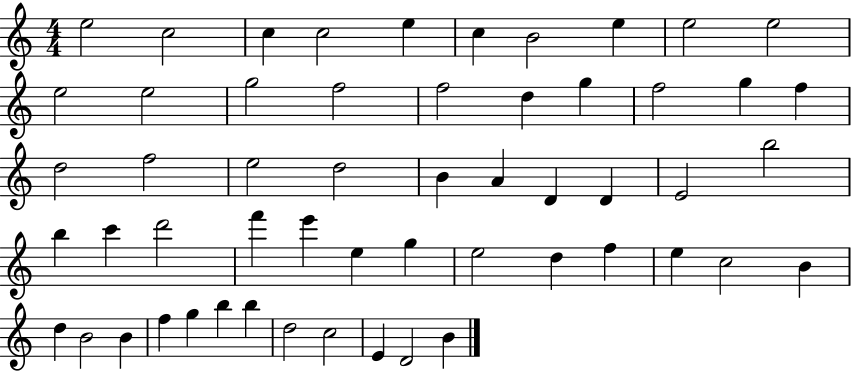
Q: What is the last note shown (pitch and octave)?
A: B4